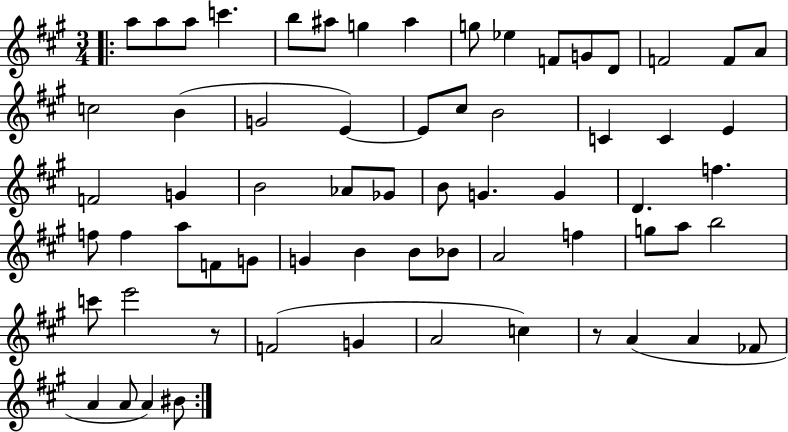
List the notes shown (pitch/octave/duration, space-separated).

A5/e A5/e A5/e C6/q. B5/e A#5/e G5/q A#5/q G5/e Eb5/q F4/e G4/e D4/e F4/h F4/e A4/e C5/h B4/q G4/h E4/q E4/e C#5/e B4/h C4/q C4/q E4/q F4/h G4/q B4/h Ab4/e Gb4/e B4/e G4/q. G4/q D4/q. F5/q. F5/e F5/q A5/e F4/e G4/e G4/q B4/q B4/e Bb4/e A4/h F5/q G5/e A5/e B5/h C6/e E6/h R/e F4/h G4/q A4/h C5/q R/e A4/q A4/q Fb4/e A4/q A4/e A4/q B#4/e